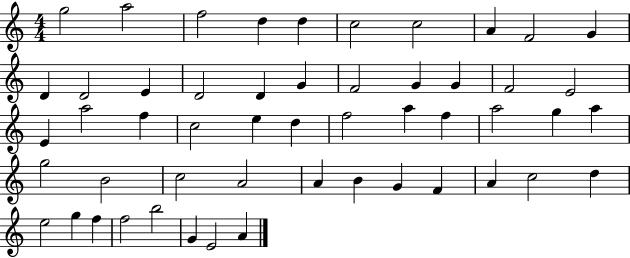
G5/h A5/h F5/h D5/q D5/q C5/h C5/h A4/q F4/h G4/q D4/q D4/h E4/q D4/h D4/q G4/q F4/h G4/q G4/q F4/h E4/h E4/q A5/h F5/q C5/h E5/q D5/q F5/h A5/q F5/q A5/h G5/q A5/q G5/h B4/h C5/h A4/h A4/q B4/q G4/q F4/q A4/q C5/h D5/q E5/h G5/q F5/q F5/h B5/h G4/q E4/h A4/q